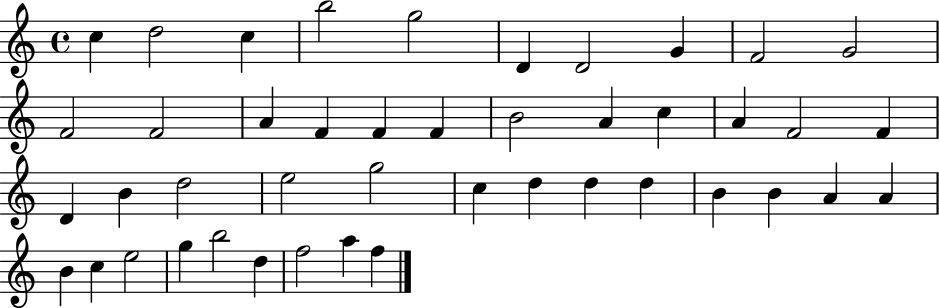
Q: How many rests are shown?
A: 0